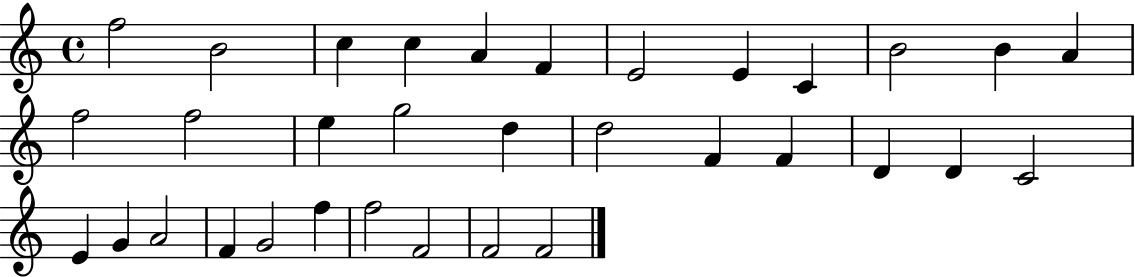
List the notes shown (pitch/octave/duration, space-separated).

F5/h B4/h C5/q C5/q A4/q F4/q E4/h E4/q C4/q B4/h B4/q A4/q F5/h F5/h E5/q G5/h D5/q D5/h F4/q F4/q D4/q D4/q C4/h E4/q G4/q A4/h F4/q G4/h F5/q F5/h F4/h F4/h F4/h